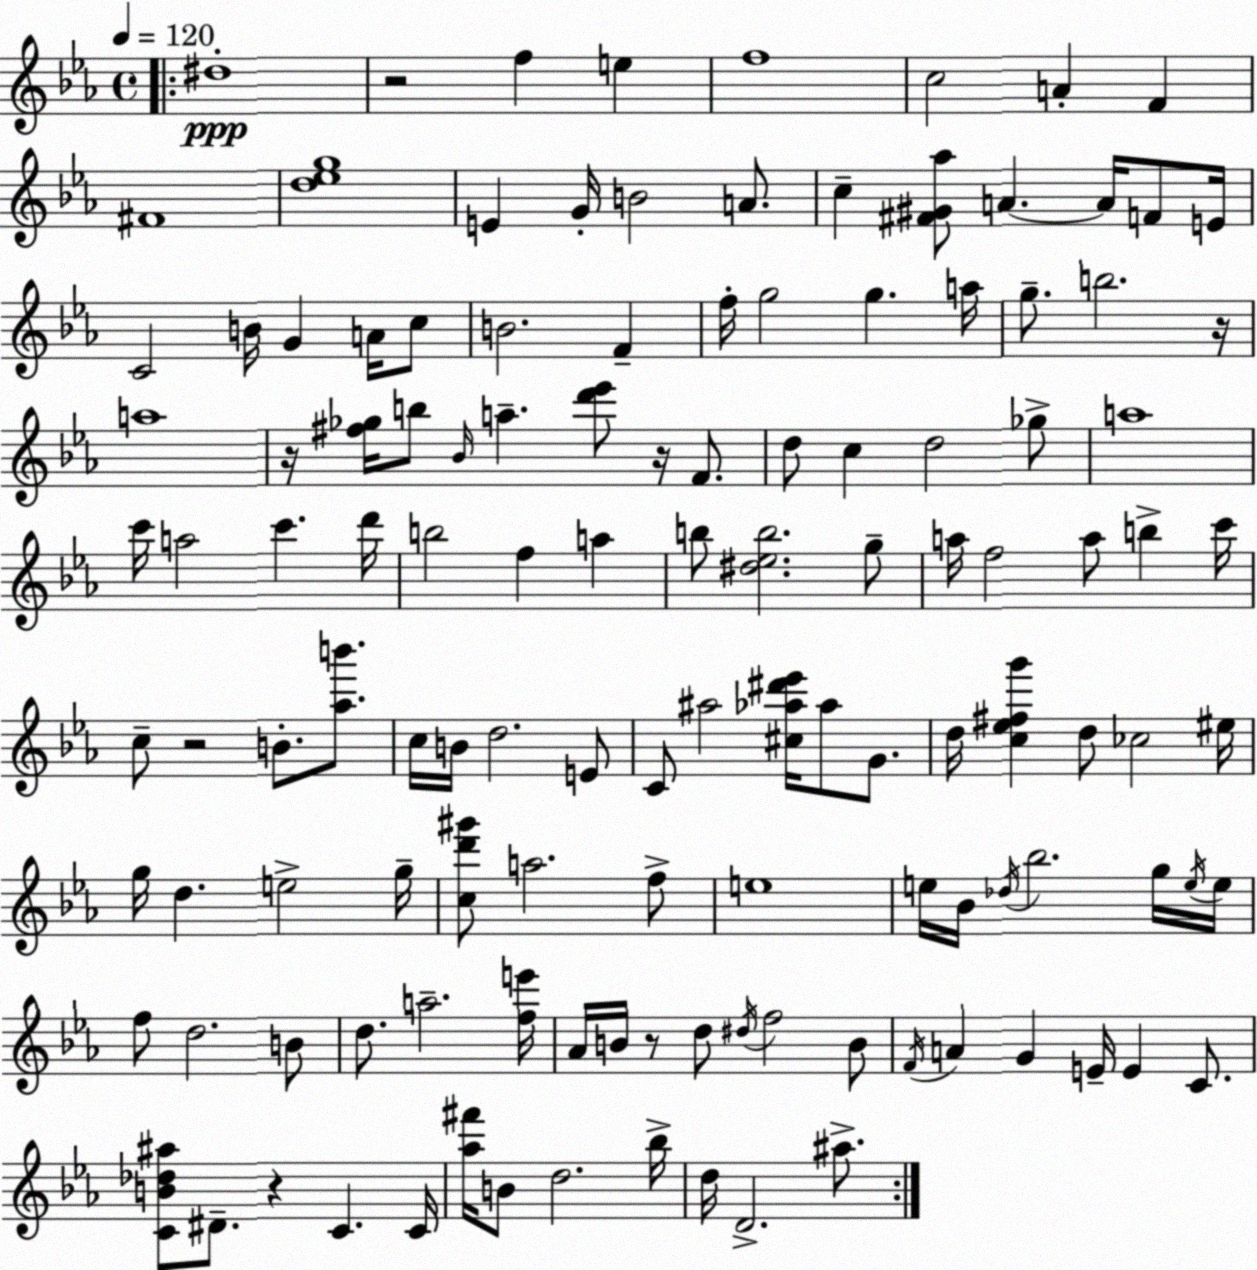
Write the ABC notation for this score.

X:1
T:
M:C
L:1/8
Q:1/4=120
K:Eb
|: !ppp!.^d8 | z4 f2 =e2 | f8 | c4 .=A2 F2 |
^F8 | [deg]8 | =E2 .G/2 =B4 =A3/2 | !tenuto!c2 [^F^Ga] =A3- =A/2 =F =E/2 |
C4 =B/2 G2 =A/2 c | =B6 !tenuto!F2 | .f/2 g4 g3 =a/2 | !tenuto!g3/2 =b6 z/2 |
=a8 | z/2 [^f_g]/2 =b {_B/2} !tenuto!=a3 [d'e'] z/2 =F3/2 | d c2 d4 !accent!_g | =a8 |
c'/2 =a4 c'3 d'/2 | =b4 f2 =a2 | =b [^de=b]6 !tenuto!g | =a/2 f4 =a !accent!=b2 c'/2 |
!tenuto!c z4 .=B3/2 [a=b']3/2 | c/2 =B/2 d6 =E | C ^a4 [^c_a^d'e']/2 _a G3/2 | d/2 [ce^fg']2 d _c4 ^e/2 |
g/2 d3 !accent!=e4 !tenuto!g/2 | [cd'^g'] =a6 !accent!f | =e8 | =e/2 B/2 {/_d/2} b6 g/2 {/=e/2} =e/2 |
f d6 =B | d3/2 !tenuto!=a6 [f=e']/2 | A/2 =B/2 z d {/^d/2} f4 =B | {/F/2} =A2 G2 !tenuto!=E/2 =E2 C3/2 |
[C=B_d^a] !tenuto!^D3/2 z2 C3 C/2 | [a^f']/2 =B d6 !accent!_b/2 | d/2 !accent!D6 !accent!^a3/2 :|